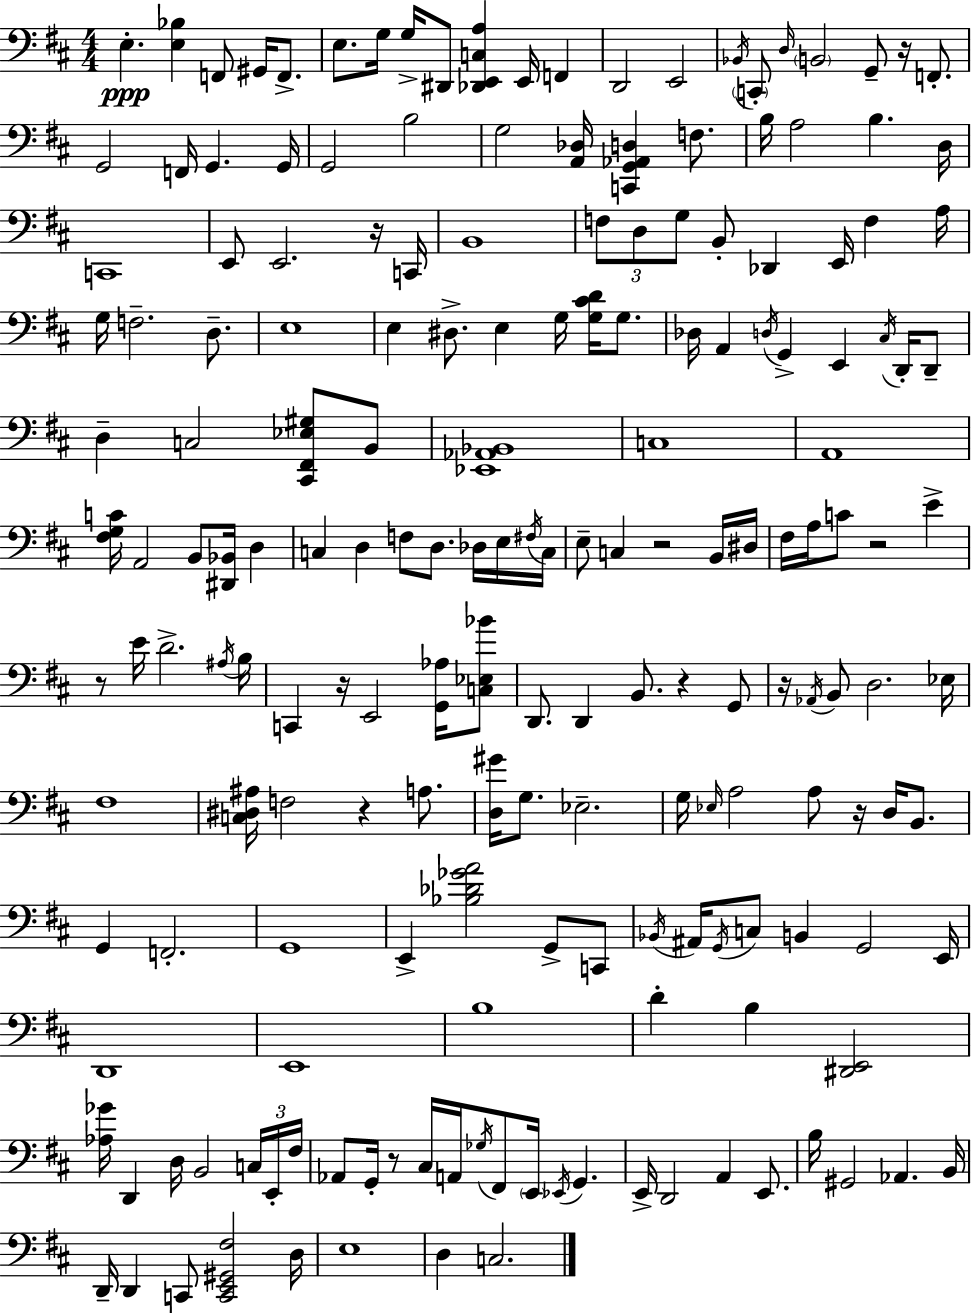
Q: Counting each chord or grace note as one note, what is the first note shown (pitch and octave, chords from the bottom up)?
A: E3